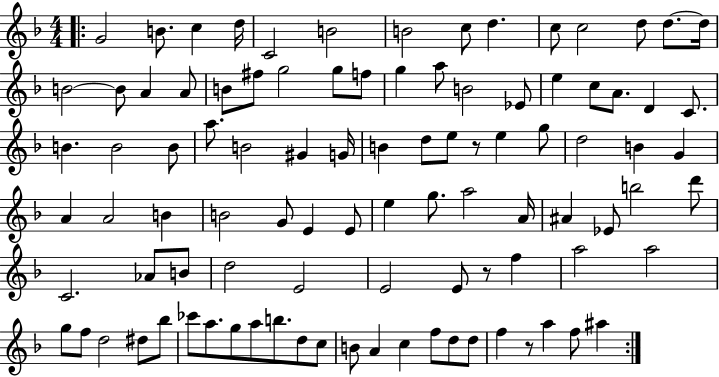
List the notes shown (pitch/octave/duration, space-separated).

G4/h B4/e. C5/q D5/s C4/h B4/h B4/h C5/e D5/q. C5/e C5/h D5/e D5/e. D5/s B4/h B4/e A4/q A4/e B4/e F#5/e G5/h G5/e F5/e G5/q A5/e B4/h Eb4/e E5/q C5/e A4/e. D4/q C4/e. B4/q. B4/h B4/e A5/e. B4/h G#4/q G4/s B4/q D5/e E5/e R/e E5/q G5/e D5/h B4/q G4/q A4/q A4/h B4/q B4/h G4/e E4/q E4/e E5/q G5/e. A5/h A4/s A#4/q Eb4/e B5/h D6/e C4/h. Ab4/e B4/e D5/h E4/h E4/h E4/e R/e F5/q A5/h A5/h G5/e F5/e D5/h D#5/e Bb5/e Cb6/e A5/e. G5/e A5/e B5/e. D5/e C5/e B4/e A4/q C5/q F5/e D5/e D5/e F5/q R/e A5/q F5/e A#5/q